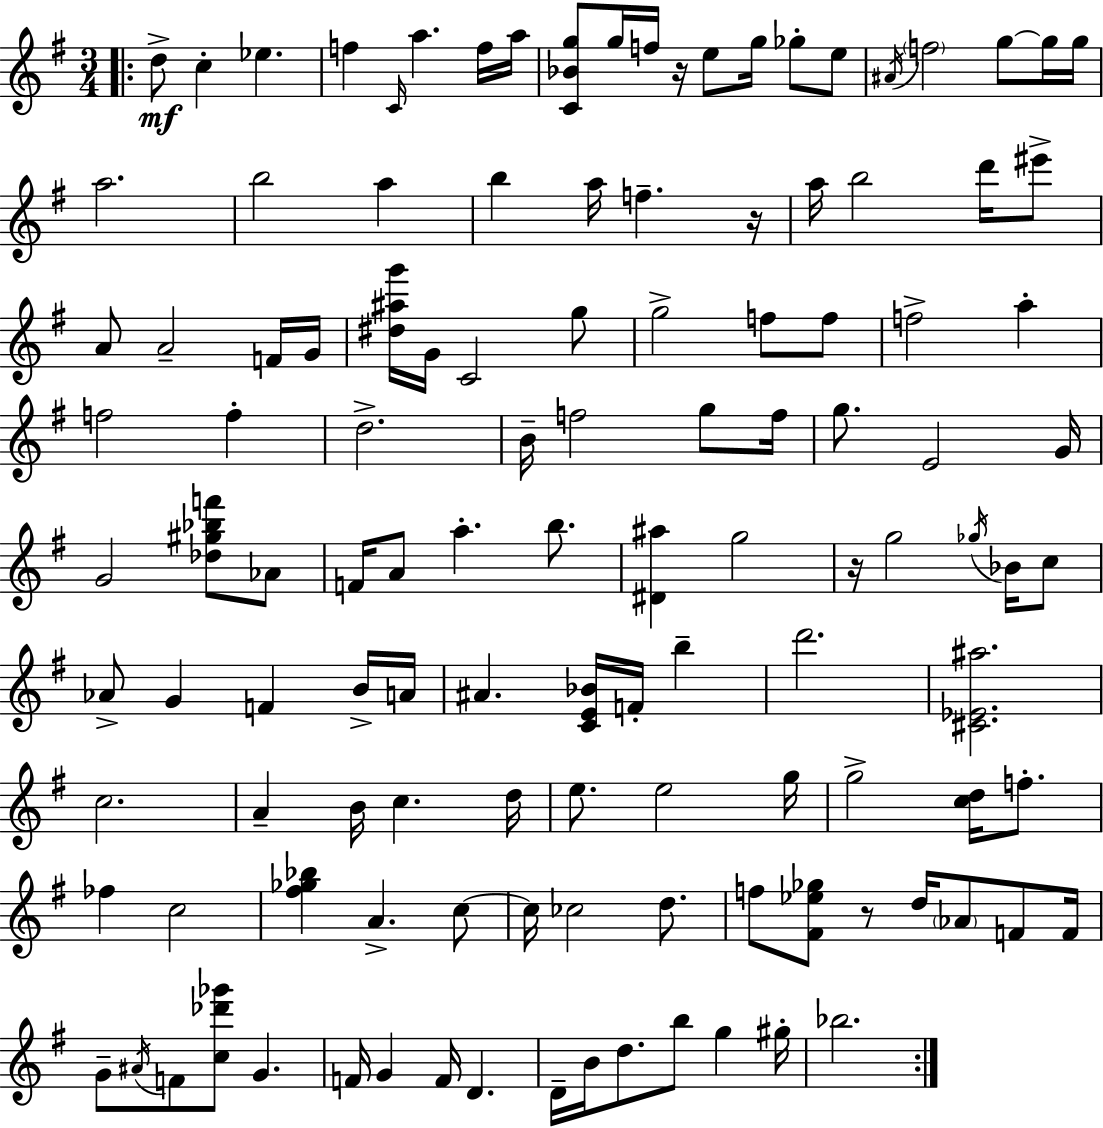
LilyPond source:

{
  \clef treble
  \numericTimeSignature
  \time 3/4
  \key g \major
  \repeat volta 2 { \bar ".|:" d''8->\mf c''4-. ees''4. | f''4 \grace { c'16 } a''4. f''16 a''16 | <c' bes' g''>8 g''16 f''16 r16 e''8 g''16 ges''8-. e''8 | \acciaccatura { ais'16 } \parenthesize f''2 g''8~ g''16 g''16 | \break a''2. | b''2 a''4 | b''4 a''16 f''4.-- r16 | a''16 b''2 d'''16 eis'''8-> | \break a'8 a'2-- f'16 g'16 | <dis'' ais'' g'''>16 g'16 c'2 g''8 | g''2-> f''8 f''8 | f''2-> a''4-. | \break f''2 f''4-. | d''2.-> | b'16-- f''2 g''8 f''16 | g''8. e'2 g'16 | \break g'2 <des'' gis'' bes'' f'''>8 aes'8 | f'16 a'8 a''4.-. b''8. | <dis' ais''>4 g''2 | r16 g''2 \acciaccatura { ges''16 } bes'16 c''8 | \break aes'8-> g'4 f'4 b'16-> a'16 | ais'4. <c' e' bes'>16 f'16-. b''4-- | d'''2. | <cis' ees' ais''>2. | \break c''2. | a'4-- b'16 c''4. d''16 | e''8. e''2 g''16 | g''2-> <c'' d''>16 f''8.-. | \break fes''4 c''2 | <fis'' ges'' bes''>4 a'4.-> c''8~ | c''16 ces''2 d''8. | f''8 <fis' ees'' ges''>8 r8 d''16 \parenthesize aes'8 f'8 f'16 | \break g'8-- \acciaccatura { ais'16 } f'8 <c'' des''' ges'''>8 g'4. | f'16 g'4 f'16 d'4. | d'16-- b'16 d''8. b''8 g''4 gis''16-. | bes''2. | \break }
}